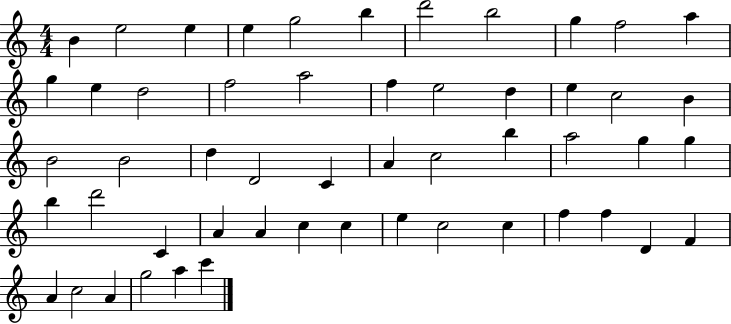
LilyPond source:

{
  \clef treble
  \numericTimeSignature
  \time 4/4
  \key c \major
  b'4 e''2 e''4 | e''4 g''2 b''4 | d'''2 b''2 | g''4 f''2 a''4 | \break g''4 e''4 d''2 | f''2 a''2 | f''4 e''2 d''4 | e''4 c''2 b'4 | \break b'2 b'2 | d''4 d'2 c'4 | a'4 c''2 b''4 | a''2 g''4 g''4 | \break b''4 d'''2 c'4 | a'4 a'4 c''4 c''4 | e''4 c''2 c''4 | f''4 f''4 d'4 f'4 | \break a'4 c''2 a'4 | g''2 a''4 c'''4 | \bar "|."
}